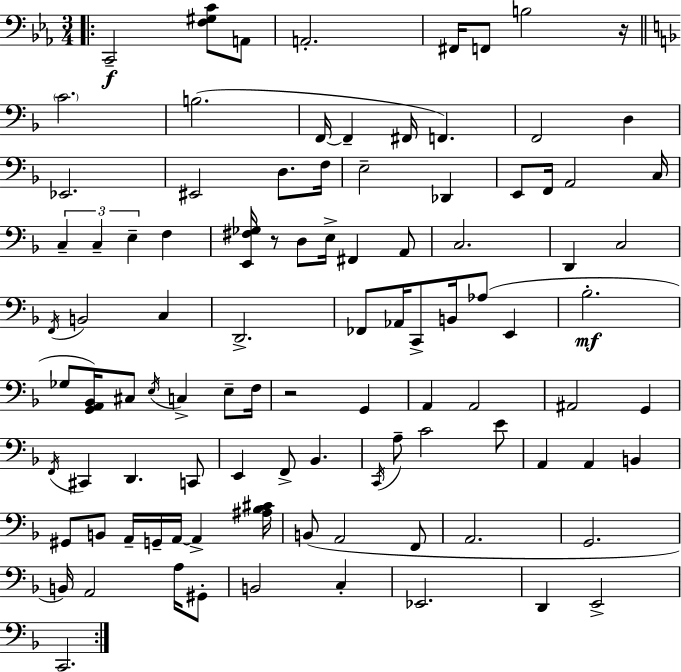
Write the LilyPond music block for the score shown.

{
  \clef bass
  \numericTimeSignature
  \time 3/4
  \key c \minor
  \repeat volta 2 { \bar ".|:" c,2--\f <f gis c'>8 a,8 | a,2.-. | fis,16 f,8 b2 r16 | \bar "||" \break \key f \major \parenthesize c'2. | b2.( | f,16~ f,4-- fis,16 f,4.) | f,2 d4 | \break ees,2. | eis,2 d8. f16 | e2-- des,4 | e,8 f,16 a,2 c16 | \break \tuplet 3/2 { c4-- c4-- e4-- } f4 | <e, fis ges>16 r8 d8 e16-> fis,4 a,8 | c2. | d,4 c2 | \break \acciaccatura { f,16 } b,2 c4 | d,2.-> | fes,8 aes,16 c,8-> b,16 aes8( e,4 | bes2.-.\mf | \break ges8 <g, a, bes,>16) cis8 \acciaccatura { e16 } c4-> e8-- f16 | r2 g,4 | a,4 a,2 | ais,2 g,4 | \break \acciaccatura { f,16 } cis,4 d,4. c,8 | e,4 f,8-> bes,4. | \acciaccatura { c,16 } a8-- c'2 e'8 | a,4 a,4 b,4 | \break gis,8 b,8 a,16-- g,16-- a,16~ a,4-> <ais bes cis'>16 | b,8( a,2 f,8 | a,2. | g,2. | \break b,16) a,2 a16 gis,8-. | b,2 c4-. | ees,2. | d,4 e,2-> | \break c,2. | }
}